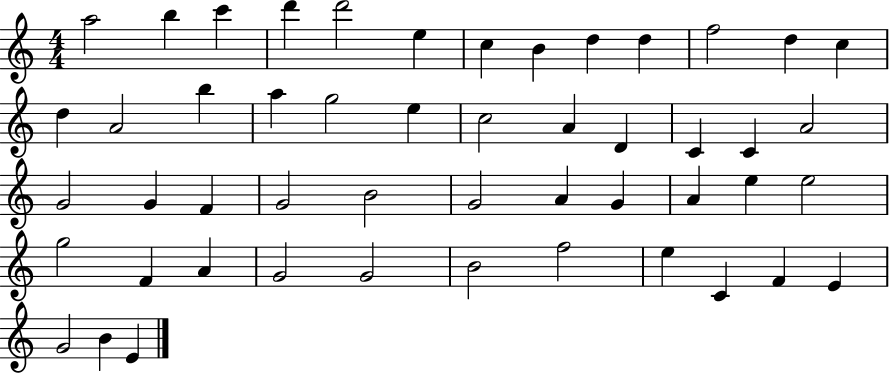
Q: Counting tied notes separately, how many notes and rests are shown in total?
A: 50